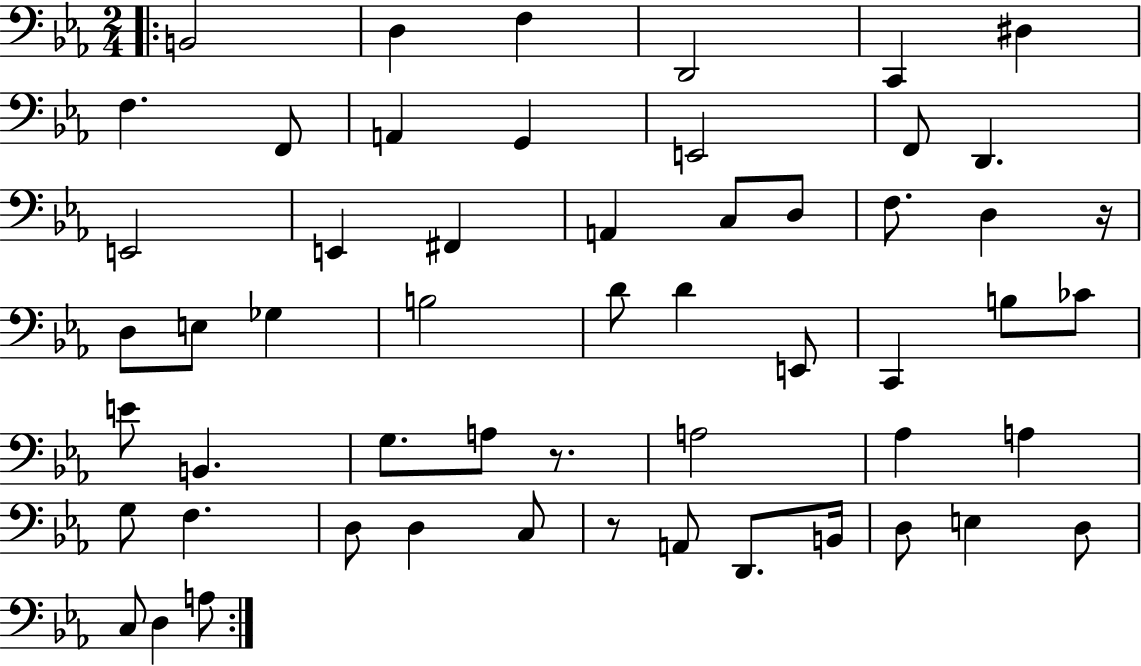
X:1
T:
M:2/4
L:1/8
K:Eb clef=bass
|: =B,,4 | D,2 F,2 | D,,4 | C,,2 ^D,2 |
F,3 F,, | =A,,2 G,,2 | =E,,4 | F,, D,,3 |
=E,,4 | =E,,2 ^F,,2 | =A,,2 C, D, | F,3/2 D,2 z/2 |
D, =E, _G,2 | =B,4 | D D2 =E,, | C,,2 =B, _C |
=E =B,,3 | G,3/2 =A, z3/2 | =A,4 | A,2 =A,2 |
G, F,3 | D, D,2 C, | z =A,, D,,3/2 =B,,/2 | D, =E,2 D, |
C, D,2 =A, :|